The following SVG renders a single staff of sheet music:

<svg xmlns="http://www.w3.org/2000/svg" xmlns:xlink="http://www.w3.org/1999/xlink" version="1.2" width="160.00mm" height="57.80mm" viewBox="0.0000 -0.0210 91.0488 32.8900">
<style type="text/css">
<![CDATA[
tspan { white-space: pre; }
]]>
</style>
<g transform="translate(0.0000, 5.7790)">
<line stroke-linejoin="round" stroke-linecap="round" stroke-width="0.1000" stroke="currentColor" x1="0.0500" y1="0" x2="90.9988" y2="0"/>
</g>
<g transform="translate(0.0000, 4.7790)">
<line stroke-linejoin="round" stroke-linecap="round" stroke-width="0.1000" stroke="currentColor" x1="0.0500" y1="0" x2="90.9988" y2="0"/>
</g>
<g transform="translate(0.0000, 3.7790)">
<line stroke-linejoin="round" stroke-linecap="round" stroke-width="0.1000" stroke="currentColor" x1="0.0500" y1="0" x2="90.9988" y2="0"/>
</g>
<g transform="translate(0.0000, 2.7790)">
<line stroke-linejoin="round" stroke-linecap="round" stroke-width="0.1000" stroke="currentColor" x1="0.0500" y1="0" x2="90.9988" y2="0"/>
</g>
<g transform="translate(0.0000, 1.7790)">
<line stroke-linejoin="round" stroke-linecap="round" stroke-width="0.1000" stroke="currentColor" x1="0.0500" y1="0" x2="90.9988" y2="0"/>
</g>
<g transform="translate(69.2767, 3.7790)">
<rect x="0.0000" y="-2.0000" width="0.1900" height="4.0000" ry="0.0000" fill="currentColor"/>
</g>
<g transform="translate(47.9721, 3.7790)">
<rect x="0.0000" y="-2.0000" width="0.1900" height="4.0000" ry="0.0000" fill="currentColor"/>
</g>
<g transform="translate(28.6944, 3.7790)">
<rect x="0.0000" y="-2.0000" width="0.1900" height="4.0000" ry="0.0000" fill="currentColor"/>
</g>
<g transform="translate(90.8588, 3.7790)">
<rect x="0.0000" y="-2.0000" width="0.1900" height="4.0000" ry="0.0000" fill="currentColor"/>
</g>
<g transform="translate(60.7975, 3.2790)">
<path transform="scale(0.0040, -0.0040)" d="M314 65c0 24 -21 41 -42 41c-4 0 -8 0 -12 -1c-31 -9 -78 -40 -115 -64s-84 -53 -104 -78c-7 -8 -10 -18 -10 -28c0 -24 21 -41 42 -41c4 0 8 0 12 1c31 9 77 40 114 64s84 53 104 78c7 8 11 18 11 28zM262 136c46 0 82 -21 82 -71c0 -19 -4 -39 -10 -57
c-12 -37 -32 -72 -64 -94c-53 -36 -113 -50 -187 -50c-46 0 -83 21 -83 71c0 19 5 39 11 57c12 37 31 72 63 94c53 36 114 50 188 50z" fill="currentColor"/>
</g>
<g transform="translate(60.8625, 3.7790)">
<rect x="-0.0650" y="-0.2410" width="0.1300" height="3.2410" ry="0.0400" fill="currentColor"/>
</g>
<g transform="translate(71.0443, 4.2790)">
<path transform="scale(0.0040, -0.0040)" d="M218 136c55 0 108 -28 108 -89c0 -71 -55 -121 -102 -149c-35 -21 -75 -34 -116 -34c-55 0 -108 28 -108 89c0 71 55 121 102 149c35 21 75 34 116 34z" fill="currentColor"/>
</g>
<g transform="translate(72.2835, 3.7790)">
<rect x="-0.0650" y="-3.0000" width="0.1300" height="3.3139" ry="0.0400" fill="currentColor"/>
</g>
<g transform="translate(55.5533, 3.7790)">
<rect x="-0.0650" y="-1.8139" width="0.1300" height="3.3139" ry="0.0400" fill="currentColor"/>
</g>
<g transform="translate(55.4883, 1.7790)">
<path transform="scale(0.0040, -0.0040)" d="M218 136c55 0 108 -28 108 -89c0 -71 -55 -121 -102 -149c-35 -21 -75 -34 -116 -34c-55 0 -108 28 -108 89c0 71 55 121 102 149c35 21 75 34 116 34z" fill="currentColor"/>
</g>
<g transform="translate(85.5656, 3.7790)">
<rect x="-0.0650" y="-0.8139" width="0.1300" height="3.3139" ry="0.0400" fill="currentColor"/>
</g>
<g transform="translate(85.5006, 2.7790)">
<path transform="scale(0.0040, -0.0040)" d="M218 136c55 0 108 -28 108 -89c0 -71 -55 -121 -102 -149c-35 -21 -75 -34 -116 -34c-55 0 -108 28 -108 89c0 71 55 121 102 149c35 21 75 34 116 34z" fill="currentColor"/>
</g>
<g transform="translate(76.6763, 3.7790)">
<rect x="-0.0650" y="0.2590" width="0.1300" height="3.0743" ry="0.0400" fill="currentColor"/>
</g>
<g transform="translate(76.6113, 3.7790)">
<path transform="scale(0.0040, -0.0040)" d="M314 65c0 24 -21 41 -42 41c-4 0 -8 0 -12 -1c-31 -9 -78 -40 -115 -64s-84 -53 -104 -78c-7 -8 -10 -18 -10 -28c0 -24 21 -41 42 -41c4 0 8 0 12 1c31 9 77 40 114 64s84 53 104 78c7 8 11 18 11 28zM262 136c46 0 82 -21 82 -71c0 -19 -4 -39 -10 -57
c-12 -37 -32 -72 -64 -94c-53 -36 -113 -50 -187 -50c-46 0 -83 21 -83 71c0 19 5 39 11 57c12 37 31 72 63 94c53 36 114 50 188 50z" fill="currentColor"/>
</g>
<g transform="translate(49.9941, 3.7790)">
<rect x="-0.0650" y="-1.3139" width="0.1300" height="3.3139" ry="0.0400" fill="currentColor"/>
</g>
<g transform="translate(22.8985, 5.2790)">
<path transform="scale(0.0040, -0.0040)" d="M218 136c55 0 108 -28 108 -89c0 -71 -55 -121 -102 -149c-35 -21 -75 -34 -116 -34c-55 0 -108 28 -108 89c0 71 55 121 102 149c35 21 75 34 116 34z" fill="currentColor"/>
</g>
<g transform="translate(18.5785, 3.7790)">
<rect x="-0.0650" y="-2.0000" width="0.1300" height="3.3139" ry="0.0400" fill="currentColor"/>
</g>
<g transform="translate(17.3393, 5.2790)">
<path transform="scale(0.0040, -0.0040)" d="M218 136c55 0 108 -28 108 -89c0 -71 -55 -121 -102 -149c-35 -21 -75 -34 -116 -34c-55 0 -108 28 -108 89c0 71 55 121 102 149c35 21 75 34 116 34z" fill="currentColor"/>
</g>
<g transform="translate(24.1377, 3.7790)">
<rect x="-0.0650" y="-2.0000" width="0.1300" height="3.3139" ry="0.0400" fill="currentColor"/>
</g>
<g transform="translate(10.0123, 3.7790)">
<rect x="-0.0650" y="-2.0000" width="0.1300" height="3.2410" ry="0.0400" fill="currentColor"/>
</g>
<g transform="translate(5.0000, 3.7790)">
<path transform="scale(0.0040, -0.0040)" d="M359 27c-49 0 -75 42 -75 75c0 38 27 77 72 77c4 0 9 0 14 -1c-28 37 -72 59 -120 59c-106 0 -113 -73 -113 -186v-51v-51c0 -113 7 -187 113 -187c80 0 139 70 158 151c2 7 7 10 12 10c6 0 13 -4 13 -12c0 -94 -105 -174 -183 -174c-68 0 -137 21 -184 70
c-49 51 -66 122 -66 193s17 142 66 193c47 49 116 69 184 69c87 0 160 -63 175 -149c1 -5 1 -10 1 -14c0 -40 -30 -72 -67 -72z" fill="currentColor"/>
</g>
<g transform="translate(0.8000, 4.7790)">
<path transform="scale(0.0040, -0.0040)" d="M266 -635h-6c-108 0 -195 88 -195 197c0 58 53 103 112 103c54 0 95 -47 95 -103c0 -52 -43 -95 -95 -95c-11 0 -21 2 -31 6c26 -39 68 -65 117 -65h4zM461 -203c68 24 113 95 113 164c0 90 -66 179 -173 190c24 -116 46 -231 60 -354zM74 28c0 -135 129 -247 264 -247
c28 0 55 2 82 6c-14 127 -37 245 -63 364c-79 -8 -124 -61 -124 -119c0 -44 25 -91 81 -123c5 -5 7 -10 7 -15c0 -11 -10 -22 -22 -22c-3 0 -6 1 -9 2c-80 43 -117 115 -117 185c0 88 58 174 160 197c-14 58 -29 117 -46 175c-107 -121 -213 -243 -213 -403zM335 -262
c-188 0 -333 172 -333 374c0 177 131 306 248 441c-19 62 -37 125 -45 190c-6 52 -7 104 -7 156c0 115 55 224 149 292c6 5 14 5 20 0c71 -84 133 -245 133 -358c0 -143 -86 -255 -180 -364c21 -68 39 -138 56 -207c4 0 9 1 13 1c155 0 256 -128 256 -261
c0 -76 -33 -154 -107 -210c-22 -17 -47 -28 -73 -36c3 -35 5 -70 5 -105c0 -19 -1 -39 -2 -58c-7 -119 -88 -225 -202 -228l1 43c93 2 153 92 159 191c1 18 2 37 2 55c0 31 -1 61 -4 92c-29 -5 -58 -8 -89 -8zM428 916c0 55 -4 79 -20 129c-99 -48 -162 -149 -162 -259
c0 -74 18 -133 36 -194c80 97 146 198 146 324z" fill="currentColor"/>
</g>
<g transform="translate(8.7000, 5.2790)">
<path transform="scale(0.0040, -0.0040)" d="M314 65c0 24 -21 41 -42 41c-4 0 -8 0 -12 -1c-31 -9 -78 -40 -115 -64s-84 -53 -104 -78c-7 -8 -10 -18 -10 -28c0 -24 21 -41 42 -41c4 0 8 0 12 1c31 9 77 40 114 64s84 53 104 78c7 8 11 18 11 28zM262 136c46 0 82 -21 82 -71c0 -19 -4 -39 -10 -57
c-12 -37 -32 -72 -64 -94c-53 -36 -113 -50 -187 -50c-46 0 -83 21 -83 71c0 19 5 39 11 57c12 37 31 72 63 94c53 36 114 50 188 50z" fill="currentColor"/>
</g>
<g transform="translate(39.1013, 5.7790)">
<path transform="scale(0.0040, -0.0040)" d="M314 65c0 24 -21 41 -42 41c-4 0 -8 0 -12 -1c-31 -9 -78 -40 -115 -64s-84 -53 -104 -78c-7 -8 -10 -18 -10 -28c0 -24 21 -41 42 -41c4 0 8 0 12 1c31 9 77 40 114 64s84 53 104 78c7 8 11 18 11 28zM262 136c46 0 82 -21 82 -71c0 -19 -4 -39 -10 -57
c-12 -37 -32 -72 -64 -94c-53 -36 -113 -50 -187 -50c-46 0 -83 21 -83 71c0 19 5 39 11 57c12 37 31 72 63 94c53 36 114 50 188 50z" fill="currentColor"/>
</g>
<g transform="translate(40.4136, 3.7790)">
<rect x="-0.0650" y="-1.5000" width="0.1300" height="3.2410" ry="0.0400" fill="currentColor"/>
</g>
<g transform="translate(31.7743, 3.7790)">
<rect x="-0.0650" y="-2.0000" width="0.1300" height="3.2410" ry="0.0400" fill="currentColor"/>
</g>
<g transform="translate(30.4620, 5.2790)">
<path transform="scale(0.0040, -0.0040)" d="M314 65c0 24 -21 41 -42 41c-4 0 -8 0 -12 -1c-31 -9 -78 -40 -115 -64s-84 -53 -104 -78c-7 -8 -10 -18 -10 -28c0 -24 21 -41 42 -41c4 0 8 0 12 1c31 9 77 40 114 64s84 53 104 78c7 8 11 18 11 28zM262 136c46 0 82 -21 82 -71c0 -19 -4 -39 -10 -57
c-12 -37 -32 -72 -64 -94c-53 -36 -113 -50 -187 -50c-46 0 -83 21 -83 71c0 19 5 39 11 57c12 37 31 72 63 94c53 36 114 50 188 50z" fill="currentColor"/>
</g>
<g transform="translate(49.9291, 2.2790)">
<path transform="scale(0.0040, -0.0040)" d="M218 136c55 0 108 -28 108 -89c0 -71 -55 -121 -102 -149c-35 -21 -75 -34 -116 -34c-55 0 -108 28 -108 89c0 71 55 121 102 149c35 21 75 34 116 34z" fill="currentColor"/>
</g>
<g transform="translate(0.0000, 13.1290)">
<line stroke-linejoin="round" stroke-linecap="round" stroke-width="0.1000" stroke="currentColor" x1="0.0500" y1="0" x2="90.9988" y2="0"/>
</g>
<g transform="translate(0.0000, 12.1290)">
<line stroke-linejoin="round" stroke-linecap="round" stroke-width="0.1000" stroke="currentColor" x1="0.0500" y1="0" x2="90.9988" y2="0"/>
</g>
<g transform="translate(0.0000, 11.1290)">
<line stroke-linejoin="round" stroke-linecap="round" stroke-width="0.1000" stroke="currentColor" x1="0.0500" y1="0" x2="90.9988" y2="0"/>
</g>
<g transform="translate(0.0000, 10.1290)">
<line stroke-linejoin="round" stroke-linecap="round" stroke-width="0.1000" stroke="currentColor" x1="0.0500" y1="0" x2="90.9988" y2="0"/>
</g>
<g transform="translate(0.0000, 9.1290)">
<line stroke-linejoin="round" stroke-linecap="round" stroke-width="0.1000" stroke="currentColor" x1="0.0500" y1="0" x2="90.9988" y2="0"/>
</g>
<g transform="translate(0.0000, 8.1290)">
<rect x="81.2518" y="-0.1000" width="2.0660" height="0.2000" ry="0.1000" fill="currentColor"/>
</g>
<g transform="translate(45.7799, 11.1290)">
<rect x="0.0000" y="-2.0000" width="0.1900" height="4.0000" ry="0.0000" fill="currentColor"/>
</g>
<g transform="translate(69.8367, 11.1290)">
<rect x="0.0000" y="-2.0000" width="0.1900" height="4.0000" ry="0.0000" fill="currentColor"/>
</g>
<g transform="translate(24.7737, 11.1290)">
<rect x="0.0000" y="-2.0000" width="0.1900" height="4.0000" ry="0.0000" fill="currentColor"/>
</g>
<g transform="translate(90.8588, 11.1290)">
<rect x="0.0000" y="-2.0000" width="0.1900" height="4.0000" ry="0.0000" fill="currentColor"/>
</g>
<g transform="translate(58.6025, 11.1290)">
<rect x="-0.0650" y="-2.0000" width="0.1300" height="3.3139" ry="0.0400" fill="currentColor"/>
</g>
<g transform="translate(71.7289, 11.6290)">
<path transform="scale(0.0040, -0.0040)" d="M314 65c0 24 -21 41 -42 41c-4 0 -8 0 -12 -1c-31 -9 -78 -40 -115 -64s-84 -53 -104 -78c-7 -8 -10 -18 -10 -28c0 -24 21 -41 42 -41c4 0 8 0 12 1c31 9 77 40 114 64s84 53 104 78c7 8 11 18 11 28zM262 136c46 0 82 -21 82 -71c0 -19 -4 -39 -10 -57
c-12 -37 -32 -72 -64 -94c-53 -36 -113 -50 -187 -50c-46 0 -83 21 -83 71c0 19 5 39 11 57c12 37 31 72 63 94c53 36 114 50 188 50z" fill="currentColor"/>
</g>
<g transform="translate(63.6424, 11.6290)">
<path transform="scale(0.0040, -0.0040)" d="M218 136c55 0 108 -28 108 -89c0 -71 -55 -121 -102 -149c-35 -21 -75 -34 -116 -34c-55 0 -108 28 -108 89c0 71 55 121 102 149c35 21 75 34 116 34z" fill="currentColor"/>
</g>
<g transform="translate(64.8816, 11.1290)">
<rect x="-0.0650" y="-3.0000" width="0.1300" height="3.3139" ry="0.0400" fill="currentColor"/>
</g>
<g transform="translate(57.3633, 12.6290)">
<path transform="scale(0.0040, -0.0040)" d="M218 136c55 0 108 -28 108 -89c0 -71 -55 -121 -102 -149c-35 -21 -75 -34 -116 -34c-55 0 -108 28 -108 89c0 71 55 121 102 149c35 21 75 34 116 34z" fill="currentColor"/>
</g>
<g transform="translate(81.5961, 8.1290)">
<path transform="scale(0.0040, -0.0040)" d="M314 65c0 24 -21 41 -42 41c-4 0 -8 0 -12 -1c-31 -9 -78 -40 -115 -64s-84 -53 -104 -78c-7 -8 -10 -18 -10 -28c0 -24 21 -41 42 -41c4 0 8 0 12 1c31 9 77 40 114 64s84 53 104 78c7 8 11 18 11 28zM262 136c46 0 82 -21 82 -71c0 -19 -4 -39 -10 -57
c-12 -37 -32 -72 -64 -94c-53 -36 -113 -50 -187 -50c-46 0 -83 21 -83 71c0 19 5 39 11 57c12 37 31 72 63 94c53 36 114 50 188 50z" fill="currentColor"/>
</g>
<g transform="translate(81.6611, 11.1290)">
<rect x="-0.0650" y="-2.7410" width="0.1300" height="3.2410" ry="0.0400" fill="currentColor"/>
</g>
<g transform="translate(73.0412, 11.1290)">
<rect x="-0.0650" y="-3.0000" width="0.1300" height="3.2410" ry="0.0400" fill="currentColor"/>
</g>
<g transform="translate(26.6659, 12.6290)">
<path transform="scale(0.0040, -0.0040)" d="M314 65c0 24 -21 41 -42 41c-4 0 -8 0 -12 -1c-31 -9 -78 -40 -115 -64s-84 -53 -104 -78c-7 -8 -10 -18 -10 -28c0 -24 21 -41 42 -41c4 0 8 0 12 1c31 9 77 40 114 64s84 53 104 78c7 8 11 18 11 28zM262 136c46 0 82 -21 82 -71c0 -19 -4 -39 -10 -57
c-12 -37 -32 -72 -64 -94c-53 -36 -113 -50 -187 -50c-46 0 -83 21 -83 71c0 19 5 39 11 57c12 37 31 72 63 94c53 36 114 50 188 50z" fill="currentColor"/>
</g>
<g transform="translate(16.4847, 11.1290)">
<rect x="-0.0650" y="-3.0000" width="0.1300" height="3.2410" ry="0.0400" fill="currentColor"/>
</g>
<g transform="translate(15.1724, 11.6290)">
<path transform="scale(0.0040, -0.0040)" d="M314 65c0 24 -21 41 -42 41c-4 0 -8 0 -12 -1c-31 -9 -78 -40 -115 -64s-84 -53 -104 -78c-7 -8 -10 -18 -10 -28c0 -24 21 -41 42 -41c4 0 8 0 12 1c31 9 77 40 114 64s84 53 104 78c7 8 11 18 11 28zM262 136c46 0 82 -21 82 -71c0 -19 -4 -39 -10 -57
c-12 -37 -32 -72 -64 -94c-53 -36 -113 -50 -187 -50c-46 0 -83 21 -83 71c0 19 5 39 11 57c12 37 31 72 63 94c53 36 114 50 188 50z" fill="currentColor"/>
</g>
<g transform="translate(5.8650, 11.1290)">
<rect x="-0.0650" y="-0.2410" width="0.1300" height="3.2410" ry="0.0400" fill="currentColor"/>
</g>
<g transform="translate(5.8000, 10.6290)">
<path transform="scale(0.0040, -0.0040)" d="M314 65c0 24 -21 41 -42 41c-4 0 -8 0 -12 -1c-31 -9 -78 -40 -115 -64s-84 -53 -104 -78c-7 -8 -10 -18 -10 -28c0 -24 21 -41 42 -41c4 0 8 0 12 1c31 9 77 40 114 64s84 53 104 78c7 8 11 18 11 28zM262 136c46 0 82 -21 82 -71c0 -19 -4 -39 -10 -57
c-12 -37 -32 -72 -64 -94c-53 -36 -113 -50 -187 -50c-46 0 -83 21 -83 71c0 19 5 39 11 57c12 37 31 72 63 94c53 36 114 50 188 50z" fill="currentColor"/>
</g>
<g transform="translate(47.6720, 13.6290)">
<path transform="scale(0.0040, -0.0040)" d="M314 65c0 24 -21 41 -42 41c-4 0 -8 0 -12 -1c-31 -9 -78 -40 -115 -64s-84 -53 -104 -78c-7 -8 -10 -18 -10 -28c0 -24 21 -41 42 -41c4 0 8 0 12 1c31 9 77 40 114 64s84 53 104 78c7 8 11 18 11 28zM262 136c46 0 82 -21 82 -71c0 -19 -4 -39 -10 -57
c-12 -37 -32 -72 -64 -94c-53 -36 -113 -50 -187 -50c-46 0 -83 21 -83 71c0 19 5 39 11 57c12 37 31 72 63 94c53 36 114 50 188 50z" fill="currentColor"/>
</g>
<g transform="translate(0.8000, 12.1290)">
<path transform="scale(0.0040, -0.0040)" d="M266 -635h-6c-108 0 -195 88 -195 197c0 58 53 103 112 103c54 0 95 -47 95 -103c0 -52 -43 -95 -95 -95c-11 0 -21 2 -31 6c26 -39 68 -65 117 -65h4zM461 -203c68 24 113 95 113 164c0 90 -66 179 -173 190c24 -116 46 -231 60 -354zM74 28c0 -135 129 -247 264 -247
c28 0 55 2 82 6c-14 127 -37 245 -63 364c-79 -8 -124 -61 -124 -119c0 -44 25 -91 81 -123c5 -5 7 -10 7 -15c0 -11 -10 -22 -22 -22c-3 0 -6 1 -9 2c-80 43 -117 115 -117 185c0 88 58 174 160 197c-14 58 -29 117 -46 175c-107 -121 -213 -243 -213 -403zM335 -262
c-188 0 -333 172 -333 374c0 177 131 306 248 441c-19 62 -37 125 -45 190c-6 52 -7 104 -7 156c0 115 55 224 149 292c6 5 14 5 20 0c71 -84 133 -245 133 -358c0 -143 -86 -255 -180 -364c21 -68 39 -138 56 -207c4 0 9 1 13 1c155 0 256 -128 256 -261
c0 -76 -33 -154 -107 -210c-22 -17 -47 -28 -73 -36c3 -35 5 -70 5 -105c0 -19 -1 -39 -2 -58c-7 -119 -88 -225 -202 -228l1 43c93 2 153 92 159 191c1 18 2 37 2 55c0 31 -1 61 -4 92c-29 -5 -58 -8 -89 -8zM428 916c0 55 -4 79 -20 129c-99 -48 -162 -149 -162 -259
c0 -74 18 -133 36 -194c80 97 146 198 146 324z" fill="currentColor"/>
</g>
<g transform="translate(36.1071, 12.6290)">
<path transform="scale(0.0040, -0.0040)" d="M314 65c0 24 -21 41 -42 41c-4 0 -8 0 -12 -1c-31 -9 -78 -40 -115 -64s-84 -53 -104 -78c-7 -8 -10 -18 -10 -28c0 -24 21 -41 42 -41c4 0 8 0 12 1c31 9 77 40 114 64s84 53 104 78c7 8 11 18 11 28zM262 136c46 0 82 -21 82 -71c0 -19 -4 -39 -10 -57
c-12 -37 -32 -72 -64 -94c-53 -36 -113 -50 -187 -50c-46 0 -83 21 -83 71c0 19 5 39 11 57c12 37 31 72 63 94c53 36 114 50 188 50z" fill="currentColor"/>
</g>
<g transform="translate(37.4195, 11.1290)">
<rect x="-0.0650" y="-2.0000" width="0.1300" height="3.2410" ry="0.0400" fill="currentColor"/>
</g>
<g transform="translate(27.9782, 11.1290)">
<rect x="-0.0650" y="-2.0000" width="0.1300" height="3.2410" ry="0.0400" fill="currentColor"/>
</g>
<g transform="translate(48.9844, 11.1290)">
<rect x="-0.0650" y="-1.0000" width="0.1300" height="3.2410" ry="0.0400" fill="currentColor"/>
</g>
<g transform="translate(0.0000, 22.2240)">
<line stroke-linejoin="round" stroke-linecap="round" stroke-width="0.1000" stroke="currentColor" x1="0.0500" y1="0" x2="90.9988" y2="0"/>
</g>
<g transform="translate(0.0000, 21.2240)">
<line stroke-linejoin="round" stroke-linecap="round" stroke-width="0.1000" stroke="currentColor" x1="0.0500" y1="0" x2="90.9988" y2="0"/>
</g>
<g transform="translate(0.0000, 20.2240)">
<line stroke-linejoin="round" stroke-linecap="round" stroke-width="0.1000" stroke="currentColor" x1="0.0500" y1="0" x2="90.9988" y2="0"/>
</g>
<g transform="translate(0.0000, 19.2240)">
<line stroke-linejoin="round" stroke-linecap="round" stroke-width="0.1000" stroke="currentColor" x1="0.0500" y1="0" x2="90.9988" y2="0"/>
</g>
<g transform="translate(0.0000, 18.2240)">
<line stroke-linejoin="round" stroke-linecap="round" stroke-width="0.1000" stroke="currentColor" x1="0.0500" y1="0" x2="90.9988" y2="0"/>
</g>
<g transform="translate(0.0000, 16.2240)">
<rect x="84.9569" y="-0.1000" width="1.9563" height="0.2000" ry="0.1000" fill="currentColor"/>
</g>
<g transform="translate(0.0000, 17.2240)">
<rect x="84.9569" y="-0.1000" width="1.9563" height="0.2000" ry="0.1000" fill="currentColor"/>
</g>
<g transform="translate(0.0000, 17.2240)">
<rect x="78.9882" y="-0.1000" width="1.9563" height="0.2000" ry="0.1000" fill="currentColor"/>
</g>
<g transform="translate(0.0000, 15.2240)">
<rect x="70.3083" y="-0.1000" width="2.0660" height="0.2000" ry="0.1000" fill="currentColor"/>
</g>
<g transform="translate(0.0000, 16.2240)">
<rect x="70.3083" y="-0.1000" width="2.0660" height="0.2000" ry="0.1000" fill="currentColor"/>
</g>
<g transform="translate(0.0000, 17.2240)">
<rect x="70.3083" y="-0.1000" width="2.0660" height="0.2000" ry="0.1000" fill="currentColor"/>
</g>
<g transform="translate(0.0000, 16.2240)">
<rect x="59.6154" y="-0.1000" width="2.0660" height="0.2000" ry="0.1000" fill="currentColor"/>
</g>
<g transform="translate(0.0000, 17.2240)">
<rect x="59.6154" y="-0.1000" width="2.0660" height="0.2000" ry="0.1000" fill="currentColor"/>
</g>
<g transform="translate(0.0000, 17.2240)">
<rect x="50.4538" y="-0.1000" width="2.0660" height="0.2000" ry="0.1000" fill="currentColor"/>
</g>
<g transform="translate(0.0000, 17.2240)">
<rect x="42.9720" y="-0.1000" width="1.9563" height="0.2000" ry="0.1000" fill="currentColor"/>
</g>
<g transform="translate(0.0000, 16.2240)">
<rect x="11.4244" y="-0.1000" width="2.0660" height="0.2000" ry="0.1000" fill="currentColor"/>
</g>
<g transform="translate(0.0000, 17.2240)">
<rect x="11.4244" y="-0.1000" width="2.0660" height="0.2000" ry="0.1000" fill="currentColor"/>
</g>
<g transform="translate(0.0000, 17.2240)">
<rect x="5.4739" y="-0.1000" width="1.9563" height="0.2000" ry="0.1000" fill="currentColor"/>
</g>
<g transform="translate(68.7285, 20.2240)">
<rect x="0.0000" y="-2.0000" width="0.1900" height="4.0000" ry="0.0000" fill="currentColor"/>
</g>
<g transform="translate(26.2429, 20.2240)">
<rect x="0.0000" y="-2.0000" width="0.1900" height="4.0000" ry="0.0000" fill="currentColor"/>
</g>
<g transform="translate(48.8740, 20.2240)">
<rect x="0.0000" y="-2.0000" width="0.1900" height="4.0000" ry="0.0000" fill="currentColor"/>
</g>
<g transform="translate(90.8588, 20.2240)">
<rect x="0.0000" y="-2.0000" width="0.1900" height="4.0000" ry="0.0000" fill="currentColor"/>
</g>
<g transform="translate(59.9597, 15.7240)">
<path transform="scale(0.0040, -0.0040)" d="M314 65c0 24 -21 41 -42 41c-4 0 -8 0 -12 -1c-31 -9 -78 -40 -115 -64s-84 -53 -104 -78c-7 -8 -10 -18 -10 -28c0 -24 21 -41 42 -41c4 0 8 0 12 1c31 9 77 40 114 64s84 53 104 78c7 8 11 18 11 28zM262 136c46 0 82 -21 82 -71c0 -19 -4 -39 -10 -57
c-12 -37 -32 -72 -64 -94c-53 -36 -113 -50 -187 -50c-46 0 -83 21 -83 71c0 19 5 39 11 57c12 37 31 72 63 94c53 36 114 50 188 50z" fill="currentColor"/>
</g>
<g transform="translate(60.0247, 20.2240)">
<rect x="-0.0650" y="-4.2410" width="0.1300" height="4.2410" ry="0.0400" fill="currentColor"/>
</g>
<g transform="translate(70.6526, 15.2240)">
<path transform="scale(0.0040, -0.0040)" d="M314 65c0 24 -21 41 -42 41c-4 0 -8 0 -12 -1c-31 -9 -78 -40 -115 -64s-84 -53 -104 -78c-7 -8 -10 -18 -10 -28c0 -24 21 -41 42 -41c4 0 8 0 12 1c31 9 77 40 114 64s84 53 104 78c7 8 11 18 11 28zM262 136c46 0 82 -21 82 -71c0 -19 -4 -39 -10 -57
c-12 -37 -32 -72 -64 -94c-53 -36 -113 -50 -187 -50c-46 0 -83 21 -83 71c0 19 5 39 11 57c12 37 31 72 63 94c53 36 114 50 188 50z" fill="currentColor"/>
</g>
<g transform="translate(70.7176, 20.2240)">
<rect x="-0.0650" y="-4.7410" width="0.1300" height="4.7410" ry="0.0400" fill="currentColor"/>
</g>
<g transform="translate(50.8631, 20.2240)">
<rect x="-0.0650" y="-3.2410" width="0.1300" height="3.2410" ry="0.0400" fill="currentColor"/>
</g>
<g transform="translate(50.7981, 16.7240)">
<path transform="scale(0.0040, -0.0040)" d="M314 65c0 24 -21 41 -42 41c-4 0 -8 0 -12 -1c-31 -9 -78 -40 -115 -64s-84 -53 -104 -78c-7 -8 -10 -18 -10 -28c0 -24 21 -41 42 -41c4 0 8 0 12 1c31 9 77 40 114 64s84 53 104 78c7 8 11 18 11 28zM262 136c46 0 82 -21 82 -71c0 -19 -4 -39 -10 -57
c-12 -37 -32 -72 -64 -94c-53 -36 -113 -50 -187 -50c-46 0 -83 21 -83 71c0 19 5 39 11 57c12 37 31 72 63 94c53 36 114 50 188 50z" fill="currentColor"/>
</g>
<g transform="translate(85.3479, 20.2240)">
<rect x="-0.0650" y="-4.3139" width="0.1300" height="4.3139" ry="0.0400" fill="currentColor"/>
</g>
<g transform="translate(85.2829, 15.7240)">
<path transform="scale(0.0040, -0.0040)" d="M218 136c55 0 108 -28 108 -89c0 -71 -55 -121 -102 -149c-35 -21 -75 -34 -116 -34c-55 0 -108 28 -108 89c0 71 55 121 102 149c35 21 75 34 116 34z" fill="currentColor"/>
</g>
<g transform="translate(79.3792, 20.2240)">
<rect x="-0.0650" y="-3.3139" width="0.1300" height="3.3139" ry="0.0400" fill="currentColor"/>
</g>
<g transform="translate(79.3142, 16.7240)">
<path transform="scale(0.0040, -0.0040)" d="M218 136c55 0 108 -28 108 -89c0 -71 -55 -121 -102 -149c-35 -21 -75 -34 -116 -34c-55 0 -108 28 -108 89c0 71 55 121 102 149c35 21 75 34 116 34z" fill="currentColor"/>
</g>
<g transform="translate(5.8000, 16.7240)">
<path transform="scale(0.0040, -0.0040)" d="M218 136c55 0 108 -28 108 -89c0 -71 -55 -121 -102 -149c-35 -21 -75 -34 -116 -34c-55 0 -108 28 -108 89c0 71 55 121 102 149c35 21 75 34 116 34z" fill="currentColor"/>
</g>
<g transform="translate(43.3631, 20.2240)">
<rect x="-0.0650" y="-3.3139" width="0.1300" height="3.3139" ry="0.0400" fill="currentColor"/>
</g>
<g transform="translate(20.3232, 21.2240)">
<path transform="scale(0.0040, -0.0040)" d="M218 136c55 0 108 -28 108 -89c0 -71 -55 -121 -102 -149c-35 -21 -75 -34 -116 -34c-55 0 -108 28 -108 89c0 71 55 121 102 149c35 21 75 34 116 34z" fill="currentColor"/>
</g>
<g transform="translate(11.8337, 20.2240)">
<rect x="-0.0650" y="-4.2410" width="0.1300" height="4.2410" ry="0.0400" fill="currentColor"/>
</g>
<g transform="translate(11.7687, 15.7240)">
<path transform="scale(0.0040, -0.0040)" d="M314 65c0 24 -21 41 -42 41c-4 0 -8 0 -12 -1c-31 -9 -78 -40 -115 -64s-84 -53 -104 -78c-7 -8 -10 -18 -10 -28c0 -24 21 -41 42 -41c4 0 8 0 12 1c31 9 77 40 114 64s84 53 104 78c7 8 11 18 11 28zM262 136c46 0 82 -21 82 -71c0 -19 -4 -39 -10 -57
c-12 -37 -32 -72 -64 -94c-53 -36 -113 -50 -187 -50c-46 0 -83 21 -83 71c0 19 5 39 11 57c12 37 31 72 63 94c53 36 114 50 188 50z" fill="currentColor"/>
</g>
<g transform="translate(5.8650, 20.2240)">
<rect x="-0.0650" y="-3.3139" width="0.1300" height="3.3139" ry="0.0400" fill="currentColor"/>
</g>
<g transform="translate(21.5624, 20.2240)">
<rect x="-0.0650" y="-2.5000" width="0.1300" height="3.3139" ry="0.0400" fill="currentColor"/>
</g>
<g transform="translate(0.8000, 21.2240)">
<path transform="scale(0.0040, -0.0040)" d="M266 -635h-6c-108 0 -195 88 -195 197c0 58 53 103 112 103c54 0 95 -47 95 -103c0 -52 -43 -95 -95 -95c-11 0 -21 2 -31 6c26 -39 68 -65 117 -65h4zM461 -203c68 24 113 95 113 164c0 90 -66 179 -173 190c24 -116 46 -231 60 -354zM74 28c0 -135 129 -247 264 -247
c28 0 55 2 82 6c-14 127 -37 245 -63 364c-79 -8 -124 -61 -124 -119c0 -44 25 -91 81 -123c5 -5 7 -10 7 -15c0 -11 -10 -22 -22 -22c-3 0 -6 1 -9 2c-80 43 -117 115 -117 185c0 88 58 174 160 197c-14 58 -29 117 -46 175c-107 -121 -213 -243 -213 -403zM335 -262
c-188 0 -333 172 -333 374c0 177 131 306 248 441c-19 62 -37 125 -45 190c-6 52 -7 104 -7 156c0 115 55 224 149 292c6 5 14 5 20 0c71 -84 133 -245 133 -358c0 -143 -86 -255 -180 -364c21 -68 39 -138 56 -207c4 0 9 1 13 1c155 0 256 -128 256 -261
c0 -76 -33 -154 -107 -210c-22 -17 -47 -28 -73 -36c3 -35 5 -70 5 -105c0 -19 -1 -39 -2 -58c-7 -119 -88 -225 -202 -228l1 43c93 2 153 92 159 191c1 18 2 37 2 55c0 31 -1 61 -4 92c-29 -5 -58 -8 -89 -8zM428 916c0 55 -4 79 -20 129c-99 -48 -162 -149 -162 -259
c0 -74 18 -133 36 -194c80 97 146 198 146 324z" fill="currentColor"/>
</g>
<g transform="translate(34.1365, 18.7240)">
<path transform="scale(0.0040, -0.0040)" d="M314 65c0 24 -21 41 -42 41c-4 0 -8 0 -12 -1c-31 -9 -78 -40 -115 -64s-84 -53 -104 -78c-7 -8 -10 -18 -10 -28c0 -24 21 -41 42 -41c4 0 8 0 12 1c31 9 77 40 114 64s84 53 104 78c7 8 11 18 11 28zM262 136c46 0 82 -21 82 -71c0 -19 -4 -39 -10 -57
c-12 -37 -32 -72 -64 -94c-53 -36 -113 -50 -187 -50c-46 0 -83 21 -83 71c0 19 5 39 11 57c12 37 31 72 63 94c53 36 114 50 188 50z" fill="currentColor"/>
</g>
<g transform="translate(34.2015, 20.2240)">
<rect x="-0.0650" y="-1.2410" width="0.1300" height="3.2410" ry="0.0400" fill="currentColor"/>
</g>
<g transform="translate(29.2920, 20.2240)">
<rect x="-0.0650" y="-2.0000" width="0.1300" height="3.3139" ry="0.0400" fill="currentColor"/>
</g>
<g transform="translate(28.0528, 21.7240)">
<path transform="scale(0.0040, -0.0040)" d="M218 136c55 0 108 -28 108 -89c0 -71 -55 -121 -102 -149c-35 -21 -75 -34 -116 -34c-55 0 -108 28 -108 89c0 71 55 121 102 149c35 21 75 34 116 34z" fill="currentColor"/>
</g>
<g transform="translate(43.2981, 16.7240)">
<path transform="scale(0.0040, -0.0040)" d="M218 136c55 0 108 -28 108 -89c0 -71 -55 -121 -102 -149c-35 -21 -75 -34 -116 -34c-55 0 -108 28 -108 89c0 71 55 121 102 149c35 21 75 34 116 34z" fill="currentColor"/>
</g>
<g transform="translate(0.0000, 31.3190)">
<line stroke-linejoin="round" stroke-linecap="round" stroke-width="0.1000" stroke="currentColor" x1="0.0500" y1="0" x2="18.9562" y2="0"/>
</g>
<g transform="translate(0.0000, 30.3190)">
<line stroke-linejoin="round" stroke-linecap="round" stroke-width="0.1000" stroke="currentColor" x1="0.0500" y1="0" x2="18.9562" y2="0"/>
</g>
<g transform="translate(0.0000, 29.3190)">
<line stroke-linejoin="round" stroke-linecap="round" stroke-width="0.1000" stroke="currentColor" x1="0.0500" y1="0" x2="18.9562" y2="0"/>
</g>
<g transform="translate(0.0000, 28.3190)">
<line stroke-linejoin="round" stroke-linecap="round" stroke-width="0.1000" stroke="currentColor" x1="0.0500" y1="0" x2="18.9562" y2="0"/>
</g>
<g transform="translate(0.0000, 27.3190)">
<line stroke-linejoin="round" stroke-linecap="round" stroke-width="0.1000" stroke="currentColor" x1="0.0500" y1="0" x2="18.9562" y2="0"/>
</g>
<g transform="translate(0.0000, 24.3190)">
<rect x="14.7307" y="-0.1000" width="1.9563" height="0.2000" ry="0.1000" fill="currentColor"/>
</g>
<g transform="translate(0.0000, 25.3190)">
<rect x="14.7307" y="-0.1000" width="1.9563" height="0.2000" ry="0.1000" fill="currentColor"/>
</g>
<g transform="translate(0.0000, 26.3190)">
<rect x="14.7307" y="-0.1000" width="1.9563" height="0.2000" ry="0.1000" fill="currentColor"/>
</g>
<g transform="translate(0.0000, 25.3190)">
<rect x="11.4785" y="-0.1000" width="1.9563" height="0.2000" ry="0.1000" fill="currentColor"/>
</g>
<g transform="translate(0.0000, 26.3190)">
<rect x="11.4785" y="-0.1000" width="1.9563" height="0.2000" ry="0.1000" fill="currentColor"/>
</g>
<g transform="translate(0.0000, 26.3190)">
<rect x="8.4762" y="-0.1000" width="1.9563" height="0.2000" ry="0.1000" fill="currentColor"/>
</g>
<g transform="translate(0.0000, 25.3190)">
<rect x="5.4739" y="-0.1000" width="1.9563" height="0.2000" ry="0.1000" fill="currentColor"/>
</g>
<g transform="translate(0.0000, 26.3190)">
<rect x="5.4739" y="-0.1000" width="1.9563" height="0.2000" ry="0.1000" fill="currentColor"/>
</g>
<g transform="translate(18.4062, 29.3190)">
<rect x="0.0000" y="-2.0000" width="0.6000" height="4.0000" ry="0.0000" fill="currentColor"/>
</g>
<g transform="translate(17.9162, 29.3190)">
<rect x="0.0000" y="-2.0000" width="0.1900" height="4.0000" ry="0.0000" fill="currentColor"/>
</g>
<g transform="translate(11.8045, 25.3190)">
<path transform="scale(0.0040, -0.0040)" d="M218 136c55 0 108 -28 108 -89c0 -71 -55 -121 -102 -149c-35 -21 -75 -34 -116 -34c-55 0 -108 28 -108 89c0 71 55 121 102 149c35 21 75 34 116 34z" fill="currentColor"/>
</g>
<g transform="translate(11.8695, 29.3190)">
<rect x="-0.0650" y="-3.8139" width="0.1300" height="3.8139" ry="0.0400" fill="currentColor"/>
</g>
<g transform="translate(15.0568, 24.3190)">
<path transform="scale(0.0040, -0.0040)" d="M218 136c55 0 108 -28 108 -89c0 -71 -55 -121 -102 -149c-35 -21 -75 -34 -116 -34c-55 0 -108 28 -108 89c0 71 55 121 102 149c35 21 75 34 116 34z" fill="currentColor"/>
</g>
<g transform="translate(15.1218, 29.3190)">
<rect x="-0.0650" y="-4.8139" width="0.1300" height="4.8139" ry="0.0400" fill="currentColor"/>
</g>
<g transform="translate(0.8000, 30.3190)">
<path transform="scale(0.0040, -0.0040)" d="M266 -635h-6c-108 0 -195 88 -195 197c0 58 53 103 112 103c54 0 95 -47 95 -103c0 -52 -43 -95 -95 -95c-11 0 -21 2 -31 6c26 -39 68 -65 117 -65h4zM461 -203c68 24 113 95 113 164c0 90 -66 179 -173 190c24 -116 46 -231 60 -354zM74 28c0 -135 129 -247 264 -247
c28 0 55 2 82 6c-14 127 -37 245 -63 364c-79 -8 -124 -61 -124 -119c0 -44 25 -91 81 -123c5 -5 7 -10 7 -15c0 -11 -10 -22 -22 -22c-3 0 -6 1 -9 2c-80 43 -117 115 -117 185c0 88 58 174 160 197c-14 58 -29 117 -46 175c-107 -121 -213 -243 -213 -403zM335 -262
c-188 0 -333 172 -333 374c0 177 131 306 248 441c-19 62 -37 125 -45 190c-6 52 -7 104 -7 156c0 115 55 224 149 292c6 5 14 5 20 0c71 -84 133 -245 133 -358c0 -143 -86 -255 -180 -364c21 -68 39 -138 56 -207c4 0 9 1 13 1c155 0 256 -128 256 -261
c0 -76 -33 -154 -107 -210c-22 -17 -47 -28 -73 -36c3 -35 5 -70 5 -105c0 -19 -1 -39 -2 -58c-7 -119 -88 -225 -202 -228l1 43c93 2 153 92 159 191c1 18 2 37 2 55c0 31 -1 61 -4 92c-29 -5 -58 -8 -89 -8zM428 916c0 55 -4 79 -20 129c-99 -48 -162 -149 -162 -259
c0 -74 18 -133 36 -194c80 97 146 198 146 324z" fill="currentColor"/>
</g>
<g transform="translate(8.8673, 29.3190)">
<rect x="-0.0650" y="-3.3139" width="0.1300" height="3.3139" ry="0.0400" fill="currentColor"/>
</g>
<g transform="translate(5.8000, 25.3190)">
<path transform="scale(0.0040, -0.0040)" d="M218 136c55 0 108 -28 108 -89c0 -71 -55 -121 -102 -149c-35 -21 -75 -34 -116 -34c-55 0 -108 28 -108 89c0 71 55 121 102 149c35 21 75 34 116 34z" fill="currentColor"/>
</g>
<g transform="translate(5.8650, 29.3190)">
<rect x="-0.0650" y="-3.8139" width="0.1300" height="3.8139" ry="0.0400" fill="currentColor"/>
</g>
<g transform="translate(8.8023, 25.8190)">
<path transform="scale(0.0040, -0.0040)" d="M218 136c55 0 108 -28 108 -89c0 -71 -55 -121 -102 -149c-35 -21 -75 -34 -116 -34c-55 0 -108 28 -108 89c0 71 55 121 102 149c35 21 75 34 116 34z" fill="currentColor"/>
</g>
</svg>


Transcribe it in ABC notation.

X:1
T:
M:C
L:1/8
K:C
F4 F2 F2 | F4 E4 | e2 f2 c4 | A2 B4 d2 |
c4 A4 | F4 F4 | D4 F2 A2 | A4 a4 |
b2 d'4 G2 | F2 e4 b2 | b4 d'4 | e'4 b2 d'2 |
c'2 b2 c'2 e'2 |]